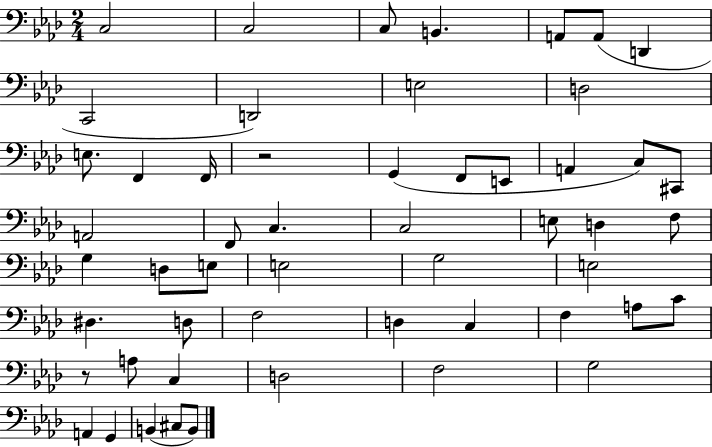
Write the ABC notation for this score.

X:1
T:
M:2/4
L:1/8
K:Ab clef=bass
C,4 | C,4 | C, =B,,3 | =A,, (=A,, =D,,2 |
C,,4 | =D,,4) | =E,4 | =D,4 |
=E,3/2 F,,2 F,,/2 | z4 | (G,,2 F,, =E,, | =A,,2 C,) ^C,, |
=A,,4 | F,, C,3 | C,4 | =E, =D,2 F, |
G,2 =D, =E, | =E,4 | G,4 | =E,4 |
^D,3 =D, | F,4 | =D,2 C,2 | F,2 =A, C |
z =A, C,2 | =D,4 | F,4 | G,4 |
=A,,2 G,,2 | (=B,,2 ^C, =B,,) |]